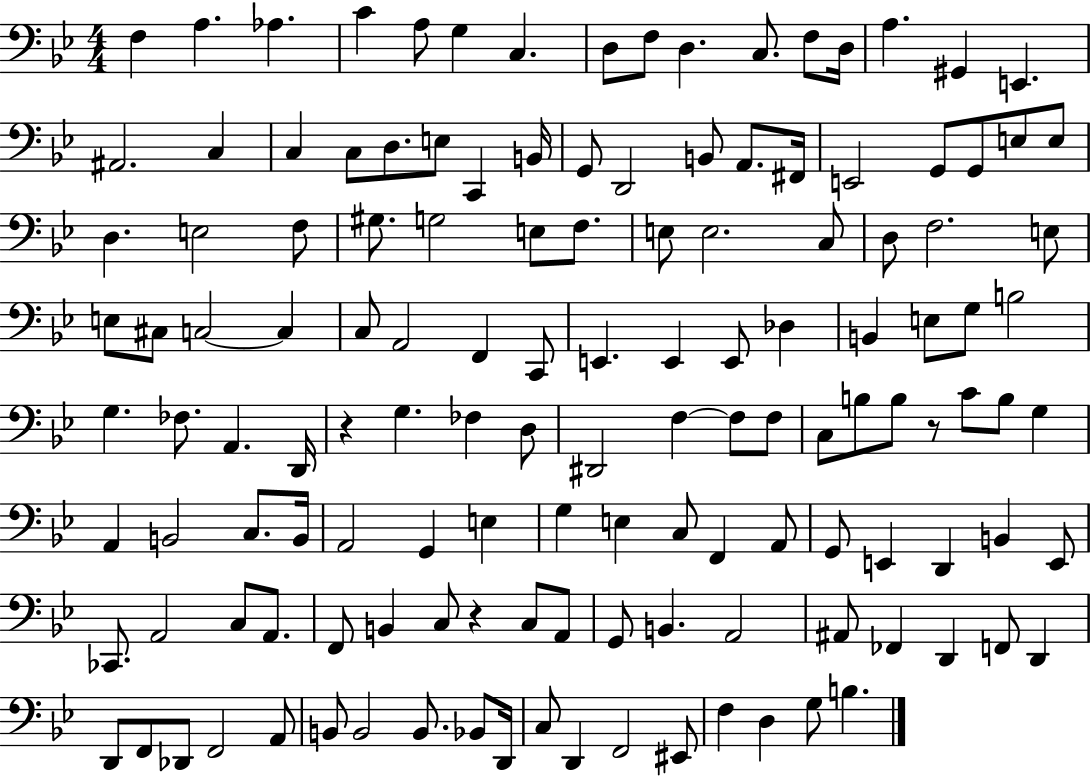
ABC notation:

X:1
T:
M:4/4
L:1/8
K:Bb clef=bass
F,2 A,3 _A,3 | C2 A, G,2 C,3 | D, F, D,3 C,3/2 F, D,/2 | A,3 ^G,,2 =E,,3 |
^A,,6 C,2 | C,2 C, D,3/2 =E, C,,2 =B,,/2 | G,, D,,4 =B,, A,,3/2 ^F,,/2 | =E,,4 G,, G,, =E, =E, |
D,3 =E,4 F, | ^G,3/2 =G,4 =E, F,3/2 | =E, =E,6 C, | D, F,6 =E, |
=E, ^C, =C,4- =C,2 | C, A,,4 F,,2 C,, | =E,,3 =E,,2 =E,, _D,2 | =B,,2 =E, G, =B,4 |
G,3 _F,3/2 A,,3 D,,/2 | z2 G,3 _F,2 D, | ^D,,4 F,2- F, F, | C, =B, =B, z C =B, G,2 |
A,,2 =B,,4 C,3/2 =B,,/2 | A,,4 G,,2 =E,2 | G,2 =E,2 C, F,,2 A,, | G,, =E,,2 D,,2 =B,,2 =E,, |
_C,,3/2 A,,4 =C, A,,3/2 | F,, =B,,2 C, z2 C, A,, | G,, =B,,3 A,,4 | ^A,, _F,,2 D,,2 =F,, D,,2 |
D,, F,, _D,, F,,4 A,, | =B,, =B,,4 =B,,3/2 _B,, D,,/2 | C, D,,2 F,,4 ^E,, | F,2 D,2 G, =B,3 |]